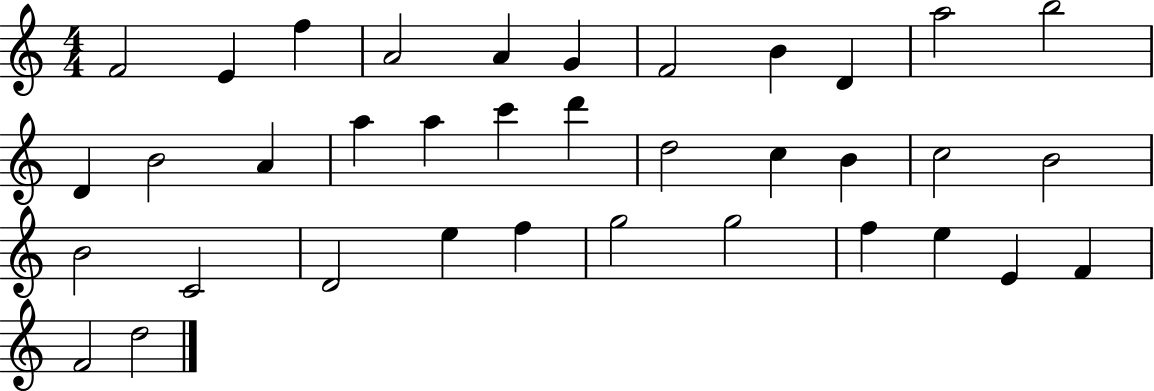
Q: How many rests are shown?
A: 0